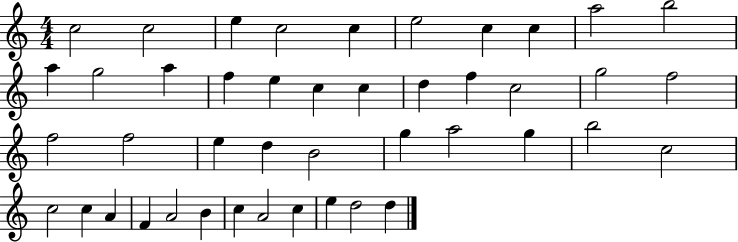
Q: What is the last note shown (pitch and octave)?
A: D5